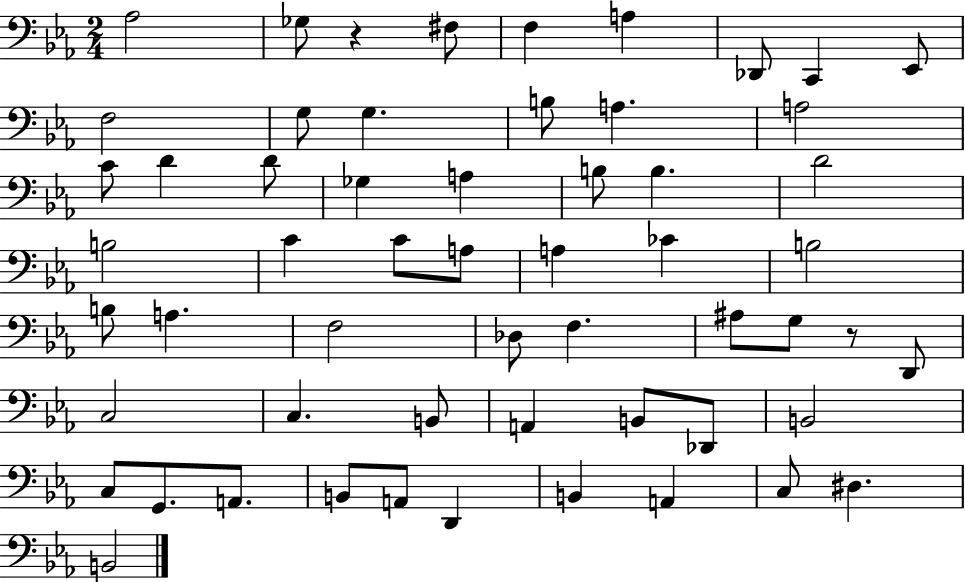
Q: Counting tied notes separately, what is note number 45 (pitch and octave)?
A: C3